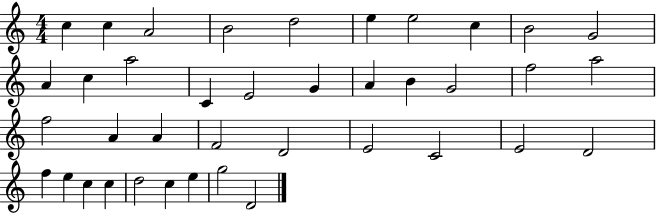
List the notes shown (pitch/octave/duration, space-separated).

C5/q C5/q A4/h B4/h D5/h E5/q E5/h C5/q B4/h G4/h A4/q C5/q A5/h C4/q E4/h G4/q A4/q B4/q G4/h F5/h A5/h F5/h A4/q A4/q F4/h D4/h E4/h C4/h E4/h D4/h F5/q E5/q C5/q C5/q D5/h C5/q E5/q G5/h D4/h